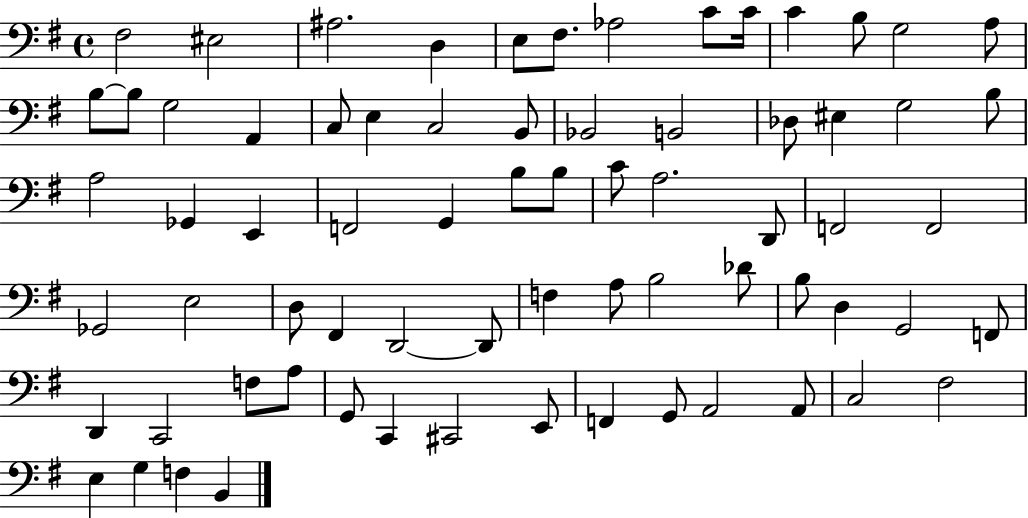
{
  \clef bass
  \time 4/4
  \defaultTimeSignature
  \key g \major
  fis2 eis2 | ais2. d4 | e8 fis8. aes2 c'8 c'16 | c'4 b8 g2 a8 | \break b8~ b8 g2 a,4 | c8 e4 c2 b,8 | bes,2 b,2 | des8 eis4 g2 b8 | \break a2 ges,4 e,4 | f,2 g,4 b8 b8 | c'8 a2. d,8 | f,2 f,2 | \break ges,2 e2 | d8 fis,4 d,2~ d,8 | f4 a8 b2 des'8 | b8 d4 g,2 f,8 | \break d,4 c,2 f8 a8 | g,8 c,4 cis,2 e,8 | f,4 g,8 a,2 a,8 | c2 fis2 | \break e4 g4 f4 b,4 | \bar "|."
}